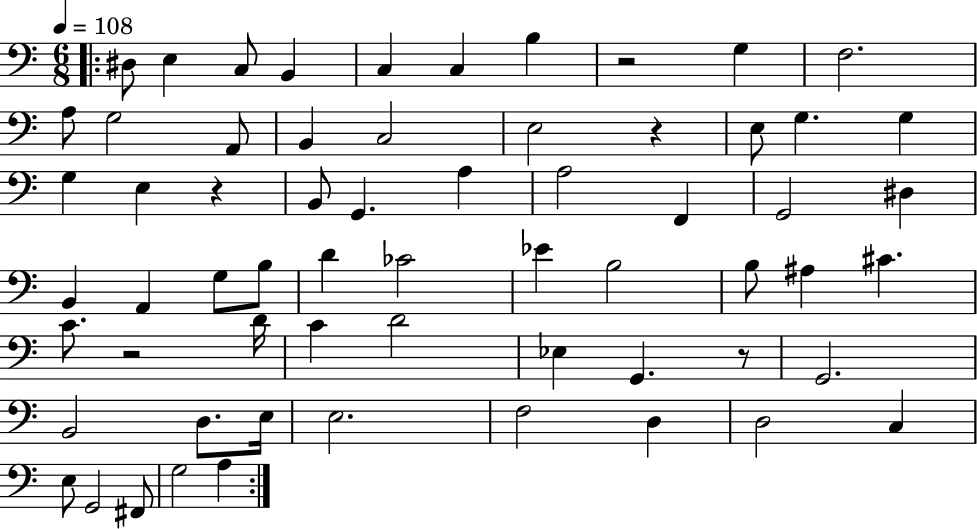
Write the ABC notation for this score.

X:1
T:
M:6/8
L:1/8
Q:1/4=108
K:C clef=bass
|: ^D, E,2 C, B,,2 | C,2 C,2 B,2 | z4 G,2 | F,6 |
A, G,4 A,, | B,,2 C,4 | E,4 z2 | E, G,3 G,2 |
G,2 E,2 z2 | B,, G,,3 A,2 | A,4 F,,2 | G,,4 ^D,2 |
B,,2 A,,2 G, B, | D2 _C4 | _E2 B,4 | B, ^A,2 ^C3 |
C3/2 z4 D/2 | C2 D4 | _E,2 G,,3 z | G,,6 |
B,,4 D,3/2 E,/2 | E,6 | F,4 D,2 | D,4 C,2 |
E, G,,4 ^F,, | G,4 A,2 :|